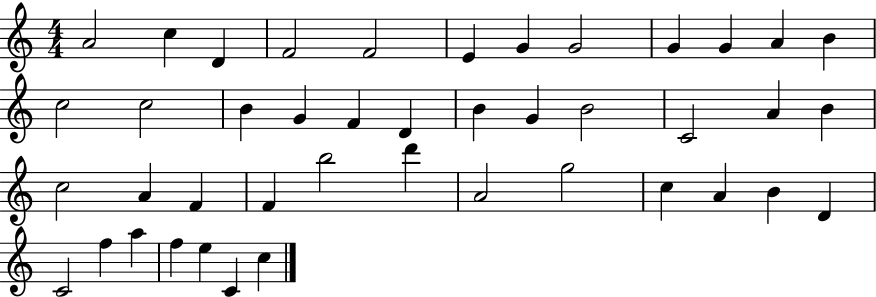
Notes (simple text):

A4/h C5/q D4/q F4/h F4/h E4/q G4/q G4/h G4/q G4/q A4/q B4/q C5/h C5/h B4/q G4/q F4/q D4/q B4/q G4/q B4/h C4/h A4/q B4/q C5/h A4/q F4/q F4/q B5/h D6/q A4/h G5/h C5/q A4/q B4/q D4/q C4/h F5/q A5/q F5/q E5/q C4/q C5/q